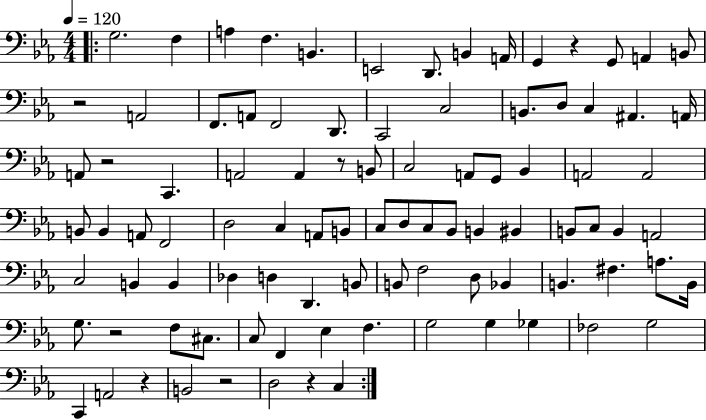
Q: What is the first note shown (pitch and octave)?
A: G3